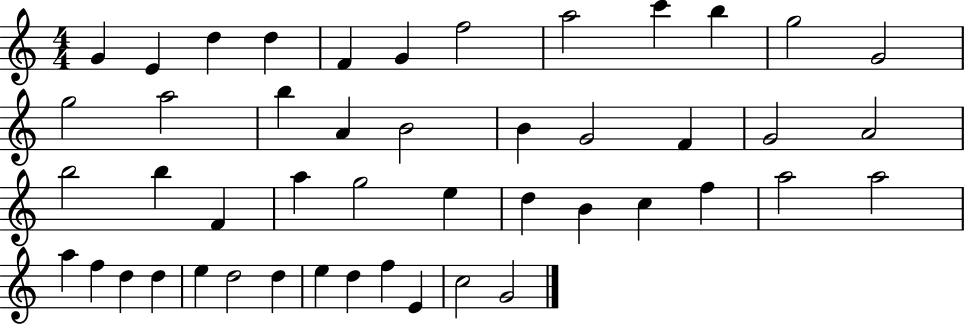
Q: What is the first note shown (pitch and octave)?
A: G4